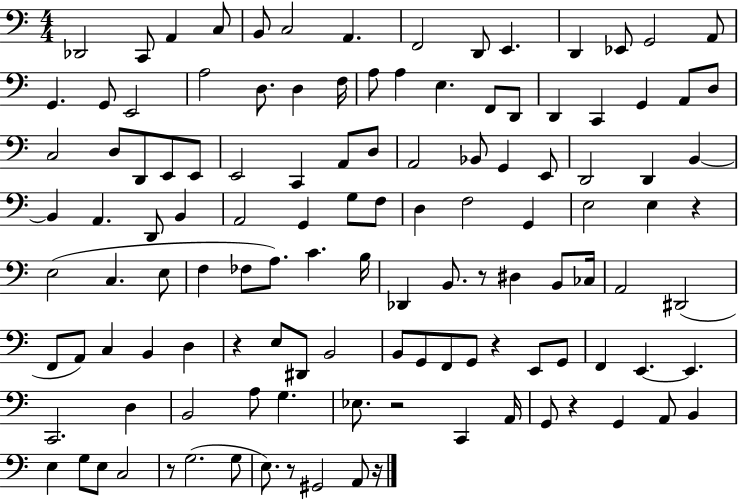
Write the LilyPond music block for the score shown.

{
  \clef bass
  \numericTimeSignature
  \time 4/4
  \key c \major
  des,2 c,8 a,4 c8 | b,8 c2 a,4. | f,2 d,8 e,4. | d,4 ees,8 g,2 a,8 | \break g,4. g,8 e,2 | a2 d8. d4 f16 | a8 a4 e4. f,8 d,8 | d,4 c,4 g,4 a,8 d8 | \break c2 d8 d,8 e,8 e,8 | e,2 c,4 a,8 d8 | a,2 bes,8 g,4 e,8 | d,2 d,4 b,4~ | \break b,4 a,4. d,8 b,4 | a,2 g,4 g8 f8 | d4 f2 g,4 | e2 e4 r4 | \break e2( c4. e8 | f4 fes8 a8.) c'4. b16 | des,4 b,8. r8 dis4 b,8 ces16 | a,2 dis,2( | \break f,8 a,8) c4 b,4 d4 | r4 e8 dis,8 b,2 | b,8 g,8 f,8 g,8 r4 e,8 g,8 | f,4 e,4.~ e,4. | \break c,2. d4 | b,2 a8 g4. | ees8. r2 c,4 a,16 | g,8 r4 g,4 a,8 b,4 | \break e4 g8 e8 c2 | r8 g2.( g8 | e8.) r8 gis,2 a,8 r16 | \bar "|."
}